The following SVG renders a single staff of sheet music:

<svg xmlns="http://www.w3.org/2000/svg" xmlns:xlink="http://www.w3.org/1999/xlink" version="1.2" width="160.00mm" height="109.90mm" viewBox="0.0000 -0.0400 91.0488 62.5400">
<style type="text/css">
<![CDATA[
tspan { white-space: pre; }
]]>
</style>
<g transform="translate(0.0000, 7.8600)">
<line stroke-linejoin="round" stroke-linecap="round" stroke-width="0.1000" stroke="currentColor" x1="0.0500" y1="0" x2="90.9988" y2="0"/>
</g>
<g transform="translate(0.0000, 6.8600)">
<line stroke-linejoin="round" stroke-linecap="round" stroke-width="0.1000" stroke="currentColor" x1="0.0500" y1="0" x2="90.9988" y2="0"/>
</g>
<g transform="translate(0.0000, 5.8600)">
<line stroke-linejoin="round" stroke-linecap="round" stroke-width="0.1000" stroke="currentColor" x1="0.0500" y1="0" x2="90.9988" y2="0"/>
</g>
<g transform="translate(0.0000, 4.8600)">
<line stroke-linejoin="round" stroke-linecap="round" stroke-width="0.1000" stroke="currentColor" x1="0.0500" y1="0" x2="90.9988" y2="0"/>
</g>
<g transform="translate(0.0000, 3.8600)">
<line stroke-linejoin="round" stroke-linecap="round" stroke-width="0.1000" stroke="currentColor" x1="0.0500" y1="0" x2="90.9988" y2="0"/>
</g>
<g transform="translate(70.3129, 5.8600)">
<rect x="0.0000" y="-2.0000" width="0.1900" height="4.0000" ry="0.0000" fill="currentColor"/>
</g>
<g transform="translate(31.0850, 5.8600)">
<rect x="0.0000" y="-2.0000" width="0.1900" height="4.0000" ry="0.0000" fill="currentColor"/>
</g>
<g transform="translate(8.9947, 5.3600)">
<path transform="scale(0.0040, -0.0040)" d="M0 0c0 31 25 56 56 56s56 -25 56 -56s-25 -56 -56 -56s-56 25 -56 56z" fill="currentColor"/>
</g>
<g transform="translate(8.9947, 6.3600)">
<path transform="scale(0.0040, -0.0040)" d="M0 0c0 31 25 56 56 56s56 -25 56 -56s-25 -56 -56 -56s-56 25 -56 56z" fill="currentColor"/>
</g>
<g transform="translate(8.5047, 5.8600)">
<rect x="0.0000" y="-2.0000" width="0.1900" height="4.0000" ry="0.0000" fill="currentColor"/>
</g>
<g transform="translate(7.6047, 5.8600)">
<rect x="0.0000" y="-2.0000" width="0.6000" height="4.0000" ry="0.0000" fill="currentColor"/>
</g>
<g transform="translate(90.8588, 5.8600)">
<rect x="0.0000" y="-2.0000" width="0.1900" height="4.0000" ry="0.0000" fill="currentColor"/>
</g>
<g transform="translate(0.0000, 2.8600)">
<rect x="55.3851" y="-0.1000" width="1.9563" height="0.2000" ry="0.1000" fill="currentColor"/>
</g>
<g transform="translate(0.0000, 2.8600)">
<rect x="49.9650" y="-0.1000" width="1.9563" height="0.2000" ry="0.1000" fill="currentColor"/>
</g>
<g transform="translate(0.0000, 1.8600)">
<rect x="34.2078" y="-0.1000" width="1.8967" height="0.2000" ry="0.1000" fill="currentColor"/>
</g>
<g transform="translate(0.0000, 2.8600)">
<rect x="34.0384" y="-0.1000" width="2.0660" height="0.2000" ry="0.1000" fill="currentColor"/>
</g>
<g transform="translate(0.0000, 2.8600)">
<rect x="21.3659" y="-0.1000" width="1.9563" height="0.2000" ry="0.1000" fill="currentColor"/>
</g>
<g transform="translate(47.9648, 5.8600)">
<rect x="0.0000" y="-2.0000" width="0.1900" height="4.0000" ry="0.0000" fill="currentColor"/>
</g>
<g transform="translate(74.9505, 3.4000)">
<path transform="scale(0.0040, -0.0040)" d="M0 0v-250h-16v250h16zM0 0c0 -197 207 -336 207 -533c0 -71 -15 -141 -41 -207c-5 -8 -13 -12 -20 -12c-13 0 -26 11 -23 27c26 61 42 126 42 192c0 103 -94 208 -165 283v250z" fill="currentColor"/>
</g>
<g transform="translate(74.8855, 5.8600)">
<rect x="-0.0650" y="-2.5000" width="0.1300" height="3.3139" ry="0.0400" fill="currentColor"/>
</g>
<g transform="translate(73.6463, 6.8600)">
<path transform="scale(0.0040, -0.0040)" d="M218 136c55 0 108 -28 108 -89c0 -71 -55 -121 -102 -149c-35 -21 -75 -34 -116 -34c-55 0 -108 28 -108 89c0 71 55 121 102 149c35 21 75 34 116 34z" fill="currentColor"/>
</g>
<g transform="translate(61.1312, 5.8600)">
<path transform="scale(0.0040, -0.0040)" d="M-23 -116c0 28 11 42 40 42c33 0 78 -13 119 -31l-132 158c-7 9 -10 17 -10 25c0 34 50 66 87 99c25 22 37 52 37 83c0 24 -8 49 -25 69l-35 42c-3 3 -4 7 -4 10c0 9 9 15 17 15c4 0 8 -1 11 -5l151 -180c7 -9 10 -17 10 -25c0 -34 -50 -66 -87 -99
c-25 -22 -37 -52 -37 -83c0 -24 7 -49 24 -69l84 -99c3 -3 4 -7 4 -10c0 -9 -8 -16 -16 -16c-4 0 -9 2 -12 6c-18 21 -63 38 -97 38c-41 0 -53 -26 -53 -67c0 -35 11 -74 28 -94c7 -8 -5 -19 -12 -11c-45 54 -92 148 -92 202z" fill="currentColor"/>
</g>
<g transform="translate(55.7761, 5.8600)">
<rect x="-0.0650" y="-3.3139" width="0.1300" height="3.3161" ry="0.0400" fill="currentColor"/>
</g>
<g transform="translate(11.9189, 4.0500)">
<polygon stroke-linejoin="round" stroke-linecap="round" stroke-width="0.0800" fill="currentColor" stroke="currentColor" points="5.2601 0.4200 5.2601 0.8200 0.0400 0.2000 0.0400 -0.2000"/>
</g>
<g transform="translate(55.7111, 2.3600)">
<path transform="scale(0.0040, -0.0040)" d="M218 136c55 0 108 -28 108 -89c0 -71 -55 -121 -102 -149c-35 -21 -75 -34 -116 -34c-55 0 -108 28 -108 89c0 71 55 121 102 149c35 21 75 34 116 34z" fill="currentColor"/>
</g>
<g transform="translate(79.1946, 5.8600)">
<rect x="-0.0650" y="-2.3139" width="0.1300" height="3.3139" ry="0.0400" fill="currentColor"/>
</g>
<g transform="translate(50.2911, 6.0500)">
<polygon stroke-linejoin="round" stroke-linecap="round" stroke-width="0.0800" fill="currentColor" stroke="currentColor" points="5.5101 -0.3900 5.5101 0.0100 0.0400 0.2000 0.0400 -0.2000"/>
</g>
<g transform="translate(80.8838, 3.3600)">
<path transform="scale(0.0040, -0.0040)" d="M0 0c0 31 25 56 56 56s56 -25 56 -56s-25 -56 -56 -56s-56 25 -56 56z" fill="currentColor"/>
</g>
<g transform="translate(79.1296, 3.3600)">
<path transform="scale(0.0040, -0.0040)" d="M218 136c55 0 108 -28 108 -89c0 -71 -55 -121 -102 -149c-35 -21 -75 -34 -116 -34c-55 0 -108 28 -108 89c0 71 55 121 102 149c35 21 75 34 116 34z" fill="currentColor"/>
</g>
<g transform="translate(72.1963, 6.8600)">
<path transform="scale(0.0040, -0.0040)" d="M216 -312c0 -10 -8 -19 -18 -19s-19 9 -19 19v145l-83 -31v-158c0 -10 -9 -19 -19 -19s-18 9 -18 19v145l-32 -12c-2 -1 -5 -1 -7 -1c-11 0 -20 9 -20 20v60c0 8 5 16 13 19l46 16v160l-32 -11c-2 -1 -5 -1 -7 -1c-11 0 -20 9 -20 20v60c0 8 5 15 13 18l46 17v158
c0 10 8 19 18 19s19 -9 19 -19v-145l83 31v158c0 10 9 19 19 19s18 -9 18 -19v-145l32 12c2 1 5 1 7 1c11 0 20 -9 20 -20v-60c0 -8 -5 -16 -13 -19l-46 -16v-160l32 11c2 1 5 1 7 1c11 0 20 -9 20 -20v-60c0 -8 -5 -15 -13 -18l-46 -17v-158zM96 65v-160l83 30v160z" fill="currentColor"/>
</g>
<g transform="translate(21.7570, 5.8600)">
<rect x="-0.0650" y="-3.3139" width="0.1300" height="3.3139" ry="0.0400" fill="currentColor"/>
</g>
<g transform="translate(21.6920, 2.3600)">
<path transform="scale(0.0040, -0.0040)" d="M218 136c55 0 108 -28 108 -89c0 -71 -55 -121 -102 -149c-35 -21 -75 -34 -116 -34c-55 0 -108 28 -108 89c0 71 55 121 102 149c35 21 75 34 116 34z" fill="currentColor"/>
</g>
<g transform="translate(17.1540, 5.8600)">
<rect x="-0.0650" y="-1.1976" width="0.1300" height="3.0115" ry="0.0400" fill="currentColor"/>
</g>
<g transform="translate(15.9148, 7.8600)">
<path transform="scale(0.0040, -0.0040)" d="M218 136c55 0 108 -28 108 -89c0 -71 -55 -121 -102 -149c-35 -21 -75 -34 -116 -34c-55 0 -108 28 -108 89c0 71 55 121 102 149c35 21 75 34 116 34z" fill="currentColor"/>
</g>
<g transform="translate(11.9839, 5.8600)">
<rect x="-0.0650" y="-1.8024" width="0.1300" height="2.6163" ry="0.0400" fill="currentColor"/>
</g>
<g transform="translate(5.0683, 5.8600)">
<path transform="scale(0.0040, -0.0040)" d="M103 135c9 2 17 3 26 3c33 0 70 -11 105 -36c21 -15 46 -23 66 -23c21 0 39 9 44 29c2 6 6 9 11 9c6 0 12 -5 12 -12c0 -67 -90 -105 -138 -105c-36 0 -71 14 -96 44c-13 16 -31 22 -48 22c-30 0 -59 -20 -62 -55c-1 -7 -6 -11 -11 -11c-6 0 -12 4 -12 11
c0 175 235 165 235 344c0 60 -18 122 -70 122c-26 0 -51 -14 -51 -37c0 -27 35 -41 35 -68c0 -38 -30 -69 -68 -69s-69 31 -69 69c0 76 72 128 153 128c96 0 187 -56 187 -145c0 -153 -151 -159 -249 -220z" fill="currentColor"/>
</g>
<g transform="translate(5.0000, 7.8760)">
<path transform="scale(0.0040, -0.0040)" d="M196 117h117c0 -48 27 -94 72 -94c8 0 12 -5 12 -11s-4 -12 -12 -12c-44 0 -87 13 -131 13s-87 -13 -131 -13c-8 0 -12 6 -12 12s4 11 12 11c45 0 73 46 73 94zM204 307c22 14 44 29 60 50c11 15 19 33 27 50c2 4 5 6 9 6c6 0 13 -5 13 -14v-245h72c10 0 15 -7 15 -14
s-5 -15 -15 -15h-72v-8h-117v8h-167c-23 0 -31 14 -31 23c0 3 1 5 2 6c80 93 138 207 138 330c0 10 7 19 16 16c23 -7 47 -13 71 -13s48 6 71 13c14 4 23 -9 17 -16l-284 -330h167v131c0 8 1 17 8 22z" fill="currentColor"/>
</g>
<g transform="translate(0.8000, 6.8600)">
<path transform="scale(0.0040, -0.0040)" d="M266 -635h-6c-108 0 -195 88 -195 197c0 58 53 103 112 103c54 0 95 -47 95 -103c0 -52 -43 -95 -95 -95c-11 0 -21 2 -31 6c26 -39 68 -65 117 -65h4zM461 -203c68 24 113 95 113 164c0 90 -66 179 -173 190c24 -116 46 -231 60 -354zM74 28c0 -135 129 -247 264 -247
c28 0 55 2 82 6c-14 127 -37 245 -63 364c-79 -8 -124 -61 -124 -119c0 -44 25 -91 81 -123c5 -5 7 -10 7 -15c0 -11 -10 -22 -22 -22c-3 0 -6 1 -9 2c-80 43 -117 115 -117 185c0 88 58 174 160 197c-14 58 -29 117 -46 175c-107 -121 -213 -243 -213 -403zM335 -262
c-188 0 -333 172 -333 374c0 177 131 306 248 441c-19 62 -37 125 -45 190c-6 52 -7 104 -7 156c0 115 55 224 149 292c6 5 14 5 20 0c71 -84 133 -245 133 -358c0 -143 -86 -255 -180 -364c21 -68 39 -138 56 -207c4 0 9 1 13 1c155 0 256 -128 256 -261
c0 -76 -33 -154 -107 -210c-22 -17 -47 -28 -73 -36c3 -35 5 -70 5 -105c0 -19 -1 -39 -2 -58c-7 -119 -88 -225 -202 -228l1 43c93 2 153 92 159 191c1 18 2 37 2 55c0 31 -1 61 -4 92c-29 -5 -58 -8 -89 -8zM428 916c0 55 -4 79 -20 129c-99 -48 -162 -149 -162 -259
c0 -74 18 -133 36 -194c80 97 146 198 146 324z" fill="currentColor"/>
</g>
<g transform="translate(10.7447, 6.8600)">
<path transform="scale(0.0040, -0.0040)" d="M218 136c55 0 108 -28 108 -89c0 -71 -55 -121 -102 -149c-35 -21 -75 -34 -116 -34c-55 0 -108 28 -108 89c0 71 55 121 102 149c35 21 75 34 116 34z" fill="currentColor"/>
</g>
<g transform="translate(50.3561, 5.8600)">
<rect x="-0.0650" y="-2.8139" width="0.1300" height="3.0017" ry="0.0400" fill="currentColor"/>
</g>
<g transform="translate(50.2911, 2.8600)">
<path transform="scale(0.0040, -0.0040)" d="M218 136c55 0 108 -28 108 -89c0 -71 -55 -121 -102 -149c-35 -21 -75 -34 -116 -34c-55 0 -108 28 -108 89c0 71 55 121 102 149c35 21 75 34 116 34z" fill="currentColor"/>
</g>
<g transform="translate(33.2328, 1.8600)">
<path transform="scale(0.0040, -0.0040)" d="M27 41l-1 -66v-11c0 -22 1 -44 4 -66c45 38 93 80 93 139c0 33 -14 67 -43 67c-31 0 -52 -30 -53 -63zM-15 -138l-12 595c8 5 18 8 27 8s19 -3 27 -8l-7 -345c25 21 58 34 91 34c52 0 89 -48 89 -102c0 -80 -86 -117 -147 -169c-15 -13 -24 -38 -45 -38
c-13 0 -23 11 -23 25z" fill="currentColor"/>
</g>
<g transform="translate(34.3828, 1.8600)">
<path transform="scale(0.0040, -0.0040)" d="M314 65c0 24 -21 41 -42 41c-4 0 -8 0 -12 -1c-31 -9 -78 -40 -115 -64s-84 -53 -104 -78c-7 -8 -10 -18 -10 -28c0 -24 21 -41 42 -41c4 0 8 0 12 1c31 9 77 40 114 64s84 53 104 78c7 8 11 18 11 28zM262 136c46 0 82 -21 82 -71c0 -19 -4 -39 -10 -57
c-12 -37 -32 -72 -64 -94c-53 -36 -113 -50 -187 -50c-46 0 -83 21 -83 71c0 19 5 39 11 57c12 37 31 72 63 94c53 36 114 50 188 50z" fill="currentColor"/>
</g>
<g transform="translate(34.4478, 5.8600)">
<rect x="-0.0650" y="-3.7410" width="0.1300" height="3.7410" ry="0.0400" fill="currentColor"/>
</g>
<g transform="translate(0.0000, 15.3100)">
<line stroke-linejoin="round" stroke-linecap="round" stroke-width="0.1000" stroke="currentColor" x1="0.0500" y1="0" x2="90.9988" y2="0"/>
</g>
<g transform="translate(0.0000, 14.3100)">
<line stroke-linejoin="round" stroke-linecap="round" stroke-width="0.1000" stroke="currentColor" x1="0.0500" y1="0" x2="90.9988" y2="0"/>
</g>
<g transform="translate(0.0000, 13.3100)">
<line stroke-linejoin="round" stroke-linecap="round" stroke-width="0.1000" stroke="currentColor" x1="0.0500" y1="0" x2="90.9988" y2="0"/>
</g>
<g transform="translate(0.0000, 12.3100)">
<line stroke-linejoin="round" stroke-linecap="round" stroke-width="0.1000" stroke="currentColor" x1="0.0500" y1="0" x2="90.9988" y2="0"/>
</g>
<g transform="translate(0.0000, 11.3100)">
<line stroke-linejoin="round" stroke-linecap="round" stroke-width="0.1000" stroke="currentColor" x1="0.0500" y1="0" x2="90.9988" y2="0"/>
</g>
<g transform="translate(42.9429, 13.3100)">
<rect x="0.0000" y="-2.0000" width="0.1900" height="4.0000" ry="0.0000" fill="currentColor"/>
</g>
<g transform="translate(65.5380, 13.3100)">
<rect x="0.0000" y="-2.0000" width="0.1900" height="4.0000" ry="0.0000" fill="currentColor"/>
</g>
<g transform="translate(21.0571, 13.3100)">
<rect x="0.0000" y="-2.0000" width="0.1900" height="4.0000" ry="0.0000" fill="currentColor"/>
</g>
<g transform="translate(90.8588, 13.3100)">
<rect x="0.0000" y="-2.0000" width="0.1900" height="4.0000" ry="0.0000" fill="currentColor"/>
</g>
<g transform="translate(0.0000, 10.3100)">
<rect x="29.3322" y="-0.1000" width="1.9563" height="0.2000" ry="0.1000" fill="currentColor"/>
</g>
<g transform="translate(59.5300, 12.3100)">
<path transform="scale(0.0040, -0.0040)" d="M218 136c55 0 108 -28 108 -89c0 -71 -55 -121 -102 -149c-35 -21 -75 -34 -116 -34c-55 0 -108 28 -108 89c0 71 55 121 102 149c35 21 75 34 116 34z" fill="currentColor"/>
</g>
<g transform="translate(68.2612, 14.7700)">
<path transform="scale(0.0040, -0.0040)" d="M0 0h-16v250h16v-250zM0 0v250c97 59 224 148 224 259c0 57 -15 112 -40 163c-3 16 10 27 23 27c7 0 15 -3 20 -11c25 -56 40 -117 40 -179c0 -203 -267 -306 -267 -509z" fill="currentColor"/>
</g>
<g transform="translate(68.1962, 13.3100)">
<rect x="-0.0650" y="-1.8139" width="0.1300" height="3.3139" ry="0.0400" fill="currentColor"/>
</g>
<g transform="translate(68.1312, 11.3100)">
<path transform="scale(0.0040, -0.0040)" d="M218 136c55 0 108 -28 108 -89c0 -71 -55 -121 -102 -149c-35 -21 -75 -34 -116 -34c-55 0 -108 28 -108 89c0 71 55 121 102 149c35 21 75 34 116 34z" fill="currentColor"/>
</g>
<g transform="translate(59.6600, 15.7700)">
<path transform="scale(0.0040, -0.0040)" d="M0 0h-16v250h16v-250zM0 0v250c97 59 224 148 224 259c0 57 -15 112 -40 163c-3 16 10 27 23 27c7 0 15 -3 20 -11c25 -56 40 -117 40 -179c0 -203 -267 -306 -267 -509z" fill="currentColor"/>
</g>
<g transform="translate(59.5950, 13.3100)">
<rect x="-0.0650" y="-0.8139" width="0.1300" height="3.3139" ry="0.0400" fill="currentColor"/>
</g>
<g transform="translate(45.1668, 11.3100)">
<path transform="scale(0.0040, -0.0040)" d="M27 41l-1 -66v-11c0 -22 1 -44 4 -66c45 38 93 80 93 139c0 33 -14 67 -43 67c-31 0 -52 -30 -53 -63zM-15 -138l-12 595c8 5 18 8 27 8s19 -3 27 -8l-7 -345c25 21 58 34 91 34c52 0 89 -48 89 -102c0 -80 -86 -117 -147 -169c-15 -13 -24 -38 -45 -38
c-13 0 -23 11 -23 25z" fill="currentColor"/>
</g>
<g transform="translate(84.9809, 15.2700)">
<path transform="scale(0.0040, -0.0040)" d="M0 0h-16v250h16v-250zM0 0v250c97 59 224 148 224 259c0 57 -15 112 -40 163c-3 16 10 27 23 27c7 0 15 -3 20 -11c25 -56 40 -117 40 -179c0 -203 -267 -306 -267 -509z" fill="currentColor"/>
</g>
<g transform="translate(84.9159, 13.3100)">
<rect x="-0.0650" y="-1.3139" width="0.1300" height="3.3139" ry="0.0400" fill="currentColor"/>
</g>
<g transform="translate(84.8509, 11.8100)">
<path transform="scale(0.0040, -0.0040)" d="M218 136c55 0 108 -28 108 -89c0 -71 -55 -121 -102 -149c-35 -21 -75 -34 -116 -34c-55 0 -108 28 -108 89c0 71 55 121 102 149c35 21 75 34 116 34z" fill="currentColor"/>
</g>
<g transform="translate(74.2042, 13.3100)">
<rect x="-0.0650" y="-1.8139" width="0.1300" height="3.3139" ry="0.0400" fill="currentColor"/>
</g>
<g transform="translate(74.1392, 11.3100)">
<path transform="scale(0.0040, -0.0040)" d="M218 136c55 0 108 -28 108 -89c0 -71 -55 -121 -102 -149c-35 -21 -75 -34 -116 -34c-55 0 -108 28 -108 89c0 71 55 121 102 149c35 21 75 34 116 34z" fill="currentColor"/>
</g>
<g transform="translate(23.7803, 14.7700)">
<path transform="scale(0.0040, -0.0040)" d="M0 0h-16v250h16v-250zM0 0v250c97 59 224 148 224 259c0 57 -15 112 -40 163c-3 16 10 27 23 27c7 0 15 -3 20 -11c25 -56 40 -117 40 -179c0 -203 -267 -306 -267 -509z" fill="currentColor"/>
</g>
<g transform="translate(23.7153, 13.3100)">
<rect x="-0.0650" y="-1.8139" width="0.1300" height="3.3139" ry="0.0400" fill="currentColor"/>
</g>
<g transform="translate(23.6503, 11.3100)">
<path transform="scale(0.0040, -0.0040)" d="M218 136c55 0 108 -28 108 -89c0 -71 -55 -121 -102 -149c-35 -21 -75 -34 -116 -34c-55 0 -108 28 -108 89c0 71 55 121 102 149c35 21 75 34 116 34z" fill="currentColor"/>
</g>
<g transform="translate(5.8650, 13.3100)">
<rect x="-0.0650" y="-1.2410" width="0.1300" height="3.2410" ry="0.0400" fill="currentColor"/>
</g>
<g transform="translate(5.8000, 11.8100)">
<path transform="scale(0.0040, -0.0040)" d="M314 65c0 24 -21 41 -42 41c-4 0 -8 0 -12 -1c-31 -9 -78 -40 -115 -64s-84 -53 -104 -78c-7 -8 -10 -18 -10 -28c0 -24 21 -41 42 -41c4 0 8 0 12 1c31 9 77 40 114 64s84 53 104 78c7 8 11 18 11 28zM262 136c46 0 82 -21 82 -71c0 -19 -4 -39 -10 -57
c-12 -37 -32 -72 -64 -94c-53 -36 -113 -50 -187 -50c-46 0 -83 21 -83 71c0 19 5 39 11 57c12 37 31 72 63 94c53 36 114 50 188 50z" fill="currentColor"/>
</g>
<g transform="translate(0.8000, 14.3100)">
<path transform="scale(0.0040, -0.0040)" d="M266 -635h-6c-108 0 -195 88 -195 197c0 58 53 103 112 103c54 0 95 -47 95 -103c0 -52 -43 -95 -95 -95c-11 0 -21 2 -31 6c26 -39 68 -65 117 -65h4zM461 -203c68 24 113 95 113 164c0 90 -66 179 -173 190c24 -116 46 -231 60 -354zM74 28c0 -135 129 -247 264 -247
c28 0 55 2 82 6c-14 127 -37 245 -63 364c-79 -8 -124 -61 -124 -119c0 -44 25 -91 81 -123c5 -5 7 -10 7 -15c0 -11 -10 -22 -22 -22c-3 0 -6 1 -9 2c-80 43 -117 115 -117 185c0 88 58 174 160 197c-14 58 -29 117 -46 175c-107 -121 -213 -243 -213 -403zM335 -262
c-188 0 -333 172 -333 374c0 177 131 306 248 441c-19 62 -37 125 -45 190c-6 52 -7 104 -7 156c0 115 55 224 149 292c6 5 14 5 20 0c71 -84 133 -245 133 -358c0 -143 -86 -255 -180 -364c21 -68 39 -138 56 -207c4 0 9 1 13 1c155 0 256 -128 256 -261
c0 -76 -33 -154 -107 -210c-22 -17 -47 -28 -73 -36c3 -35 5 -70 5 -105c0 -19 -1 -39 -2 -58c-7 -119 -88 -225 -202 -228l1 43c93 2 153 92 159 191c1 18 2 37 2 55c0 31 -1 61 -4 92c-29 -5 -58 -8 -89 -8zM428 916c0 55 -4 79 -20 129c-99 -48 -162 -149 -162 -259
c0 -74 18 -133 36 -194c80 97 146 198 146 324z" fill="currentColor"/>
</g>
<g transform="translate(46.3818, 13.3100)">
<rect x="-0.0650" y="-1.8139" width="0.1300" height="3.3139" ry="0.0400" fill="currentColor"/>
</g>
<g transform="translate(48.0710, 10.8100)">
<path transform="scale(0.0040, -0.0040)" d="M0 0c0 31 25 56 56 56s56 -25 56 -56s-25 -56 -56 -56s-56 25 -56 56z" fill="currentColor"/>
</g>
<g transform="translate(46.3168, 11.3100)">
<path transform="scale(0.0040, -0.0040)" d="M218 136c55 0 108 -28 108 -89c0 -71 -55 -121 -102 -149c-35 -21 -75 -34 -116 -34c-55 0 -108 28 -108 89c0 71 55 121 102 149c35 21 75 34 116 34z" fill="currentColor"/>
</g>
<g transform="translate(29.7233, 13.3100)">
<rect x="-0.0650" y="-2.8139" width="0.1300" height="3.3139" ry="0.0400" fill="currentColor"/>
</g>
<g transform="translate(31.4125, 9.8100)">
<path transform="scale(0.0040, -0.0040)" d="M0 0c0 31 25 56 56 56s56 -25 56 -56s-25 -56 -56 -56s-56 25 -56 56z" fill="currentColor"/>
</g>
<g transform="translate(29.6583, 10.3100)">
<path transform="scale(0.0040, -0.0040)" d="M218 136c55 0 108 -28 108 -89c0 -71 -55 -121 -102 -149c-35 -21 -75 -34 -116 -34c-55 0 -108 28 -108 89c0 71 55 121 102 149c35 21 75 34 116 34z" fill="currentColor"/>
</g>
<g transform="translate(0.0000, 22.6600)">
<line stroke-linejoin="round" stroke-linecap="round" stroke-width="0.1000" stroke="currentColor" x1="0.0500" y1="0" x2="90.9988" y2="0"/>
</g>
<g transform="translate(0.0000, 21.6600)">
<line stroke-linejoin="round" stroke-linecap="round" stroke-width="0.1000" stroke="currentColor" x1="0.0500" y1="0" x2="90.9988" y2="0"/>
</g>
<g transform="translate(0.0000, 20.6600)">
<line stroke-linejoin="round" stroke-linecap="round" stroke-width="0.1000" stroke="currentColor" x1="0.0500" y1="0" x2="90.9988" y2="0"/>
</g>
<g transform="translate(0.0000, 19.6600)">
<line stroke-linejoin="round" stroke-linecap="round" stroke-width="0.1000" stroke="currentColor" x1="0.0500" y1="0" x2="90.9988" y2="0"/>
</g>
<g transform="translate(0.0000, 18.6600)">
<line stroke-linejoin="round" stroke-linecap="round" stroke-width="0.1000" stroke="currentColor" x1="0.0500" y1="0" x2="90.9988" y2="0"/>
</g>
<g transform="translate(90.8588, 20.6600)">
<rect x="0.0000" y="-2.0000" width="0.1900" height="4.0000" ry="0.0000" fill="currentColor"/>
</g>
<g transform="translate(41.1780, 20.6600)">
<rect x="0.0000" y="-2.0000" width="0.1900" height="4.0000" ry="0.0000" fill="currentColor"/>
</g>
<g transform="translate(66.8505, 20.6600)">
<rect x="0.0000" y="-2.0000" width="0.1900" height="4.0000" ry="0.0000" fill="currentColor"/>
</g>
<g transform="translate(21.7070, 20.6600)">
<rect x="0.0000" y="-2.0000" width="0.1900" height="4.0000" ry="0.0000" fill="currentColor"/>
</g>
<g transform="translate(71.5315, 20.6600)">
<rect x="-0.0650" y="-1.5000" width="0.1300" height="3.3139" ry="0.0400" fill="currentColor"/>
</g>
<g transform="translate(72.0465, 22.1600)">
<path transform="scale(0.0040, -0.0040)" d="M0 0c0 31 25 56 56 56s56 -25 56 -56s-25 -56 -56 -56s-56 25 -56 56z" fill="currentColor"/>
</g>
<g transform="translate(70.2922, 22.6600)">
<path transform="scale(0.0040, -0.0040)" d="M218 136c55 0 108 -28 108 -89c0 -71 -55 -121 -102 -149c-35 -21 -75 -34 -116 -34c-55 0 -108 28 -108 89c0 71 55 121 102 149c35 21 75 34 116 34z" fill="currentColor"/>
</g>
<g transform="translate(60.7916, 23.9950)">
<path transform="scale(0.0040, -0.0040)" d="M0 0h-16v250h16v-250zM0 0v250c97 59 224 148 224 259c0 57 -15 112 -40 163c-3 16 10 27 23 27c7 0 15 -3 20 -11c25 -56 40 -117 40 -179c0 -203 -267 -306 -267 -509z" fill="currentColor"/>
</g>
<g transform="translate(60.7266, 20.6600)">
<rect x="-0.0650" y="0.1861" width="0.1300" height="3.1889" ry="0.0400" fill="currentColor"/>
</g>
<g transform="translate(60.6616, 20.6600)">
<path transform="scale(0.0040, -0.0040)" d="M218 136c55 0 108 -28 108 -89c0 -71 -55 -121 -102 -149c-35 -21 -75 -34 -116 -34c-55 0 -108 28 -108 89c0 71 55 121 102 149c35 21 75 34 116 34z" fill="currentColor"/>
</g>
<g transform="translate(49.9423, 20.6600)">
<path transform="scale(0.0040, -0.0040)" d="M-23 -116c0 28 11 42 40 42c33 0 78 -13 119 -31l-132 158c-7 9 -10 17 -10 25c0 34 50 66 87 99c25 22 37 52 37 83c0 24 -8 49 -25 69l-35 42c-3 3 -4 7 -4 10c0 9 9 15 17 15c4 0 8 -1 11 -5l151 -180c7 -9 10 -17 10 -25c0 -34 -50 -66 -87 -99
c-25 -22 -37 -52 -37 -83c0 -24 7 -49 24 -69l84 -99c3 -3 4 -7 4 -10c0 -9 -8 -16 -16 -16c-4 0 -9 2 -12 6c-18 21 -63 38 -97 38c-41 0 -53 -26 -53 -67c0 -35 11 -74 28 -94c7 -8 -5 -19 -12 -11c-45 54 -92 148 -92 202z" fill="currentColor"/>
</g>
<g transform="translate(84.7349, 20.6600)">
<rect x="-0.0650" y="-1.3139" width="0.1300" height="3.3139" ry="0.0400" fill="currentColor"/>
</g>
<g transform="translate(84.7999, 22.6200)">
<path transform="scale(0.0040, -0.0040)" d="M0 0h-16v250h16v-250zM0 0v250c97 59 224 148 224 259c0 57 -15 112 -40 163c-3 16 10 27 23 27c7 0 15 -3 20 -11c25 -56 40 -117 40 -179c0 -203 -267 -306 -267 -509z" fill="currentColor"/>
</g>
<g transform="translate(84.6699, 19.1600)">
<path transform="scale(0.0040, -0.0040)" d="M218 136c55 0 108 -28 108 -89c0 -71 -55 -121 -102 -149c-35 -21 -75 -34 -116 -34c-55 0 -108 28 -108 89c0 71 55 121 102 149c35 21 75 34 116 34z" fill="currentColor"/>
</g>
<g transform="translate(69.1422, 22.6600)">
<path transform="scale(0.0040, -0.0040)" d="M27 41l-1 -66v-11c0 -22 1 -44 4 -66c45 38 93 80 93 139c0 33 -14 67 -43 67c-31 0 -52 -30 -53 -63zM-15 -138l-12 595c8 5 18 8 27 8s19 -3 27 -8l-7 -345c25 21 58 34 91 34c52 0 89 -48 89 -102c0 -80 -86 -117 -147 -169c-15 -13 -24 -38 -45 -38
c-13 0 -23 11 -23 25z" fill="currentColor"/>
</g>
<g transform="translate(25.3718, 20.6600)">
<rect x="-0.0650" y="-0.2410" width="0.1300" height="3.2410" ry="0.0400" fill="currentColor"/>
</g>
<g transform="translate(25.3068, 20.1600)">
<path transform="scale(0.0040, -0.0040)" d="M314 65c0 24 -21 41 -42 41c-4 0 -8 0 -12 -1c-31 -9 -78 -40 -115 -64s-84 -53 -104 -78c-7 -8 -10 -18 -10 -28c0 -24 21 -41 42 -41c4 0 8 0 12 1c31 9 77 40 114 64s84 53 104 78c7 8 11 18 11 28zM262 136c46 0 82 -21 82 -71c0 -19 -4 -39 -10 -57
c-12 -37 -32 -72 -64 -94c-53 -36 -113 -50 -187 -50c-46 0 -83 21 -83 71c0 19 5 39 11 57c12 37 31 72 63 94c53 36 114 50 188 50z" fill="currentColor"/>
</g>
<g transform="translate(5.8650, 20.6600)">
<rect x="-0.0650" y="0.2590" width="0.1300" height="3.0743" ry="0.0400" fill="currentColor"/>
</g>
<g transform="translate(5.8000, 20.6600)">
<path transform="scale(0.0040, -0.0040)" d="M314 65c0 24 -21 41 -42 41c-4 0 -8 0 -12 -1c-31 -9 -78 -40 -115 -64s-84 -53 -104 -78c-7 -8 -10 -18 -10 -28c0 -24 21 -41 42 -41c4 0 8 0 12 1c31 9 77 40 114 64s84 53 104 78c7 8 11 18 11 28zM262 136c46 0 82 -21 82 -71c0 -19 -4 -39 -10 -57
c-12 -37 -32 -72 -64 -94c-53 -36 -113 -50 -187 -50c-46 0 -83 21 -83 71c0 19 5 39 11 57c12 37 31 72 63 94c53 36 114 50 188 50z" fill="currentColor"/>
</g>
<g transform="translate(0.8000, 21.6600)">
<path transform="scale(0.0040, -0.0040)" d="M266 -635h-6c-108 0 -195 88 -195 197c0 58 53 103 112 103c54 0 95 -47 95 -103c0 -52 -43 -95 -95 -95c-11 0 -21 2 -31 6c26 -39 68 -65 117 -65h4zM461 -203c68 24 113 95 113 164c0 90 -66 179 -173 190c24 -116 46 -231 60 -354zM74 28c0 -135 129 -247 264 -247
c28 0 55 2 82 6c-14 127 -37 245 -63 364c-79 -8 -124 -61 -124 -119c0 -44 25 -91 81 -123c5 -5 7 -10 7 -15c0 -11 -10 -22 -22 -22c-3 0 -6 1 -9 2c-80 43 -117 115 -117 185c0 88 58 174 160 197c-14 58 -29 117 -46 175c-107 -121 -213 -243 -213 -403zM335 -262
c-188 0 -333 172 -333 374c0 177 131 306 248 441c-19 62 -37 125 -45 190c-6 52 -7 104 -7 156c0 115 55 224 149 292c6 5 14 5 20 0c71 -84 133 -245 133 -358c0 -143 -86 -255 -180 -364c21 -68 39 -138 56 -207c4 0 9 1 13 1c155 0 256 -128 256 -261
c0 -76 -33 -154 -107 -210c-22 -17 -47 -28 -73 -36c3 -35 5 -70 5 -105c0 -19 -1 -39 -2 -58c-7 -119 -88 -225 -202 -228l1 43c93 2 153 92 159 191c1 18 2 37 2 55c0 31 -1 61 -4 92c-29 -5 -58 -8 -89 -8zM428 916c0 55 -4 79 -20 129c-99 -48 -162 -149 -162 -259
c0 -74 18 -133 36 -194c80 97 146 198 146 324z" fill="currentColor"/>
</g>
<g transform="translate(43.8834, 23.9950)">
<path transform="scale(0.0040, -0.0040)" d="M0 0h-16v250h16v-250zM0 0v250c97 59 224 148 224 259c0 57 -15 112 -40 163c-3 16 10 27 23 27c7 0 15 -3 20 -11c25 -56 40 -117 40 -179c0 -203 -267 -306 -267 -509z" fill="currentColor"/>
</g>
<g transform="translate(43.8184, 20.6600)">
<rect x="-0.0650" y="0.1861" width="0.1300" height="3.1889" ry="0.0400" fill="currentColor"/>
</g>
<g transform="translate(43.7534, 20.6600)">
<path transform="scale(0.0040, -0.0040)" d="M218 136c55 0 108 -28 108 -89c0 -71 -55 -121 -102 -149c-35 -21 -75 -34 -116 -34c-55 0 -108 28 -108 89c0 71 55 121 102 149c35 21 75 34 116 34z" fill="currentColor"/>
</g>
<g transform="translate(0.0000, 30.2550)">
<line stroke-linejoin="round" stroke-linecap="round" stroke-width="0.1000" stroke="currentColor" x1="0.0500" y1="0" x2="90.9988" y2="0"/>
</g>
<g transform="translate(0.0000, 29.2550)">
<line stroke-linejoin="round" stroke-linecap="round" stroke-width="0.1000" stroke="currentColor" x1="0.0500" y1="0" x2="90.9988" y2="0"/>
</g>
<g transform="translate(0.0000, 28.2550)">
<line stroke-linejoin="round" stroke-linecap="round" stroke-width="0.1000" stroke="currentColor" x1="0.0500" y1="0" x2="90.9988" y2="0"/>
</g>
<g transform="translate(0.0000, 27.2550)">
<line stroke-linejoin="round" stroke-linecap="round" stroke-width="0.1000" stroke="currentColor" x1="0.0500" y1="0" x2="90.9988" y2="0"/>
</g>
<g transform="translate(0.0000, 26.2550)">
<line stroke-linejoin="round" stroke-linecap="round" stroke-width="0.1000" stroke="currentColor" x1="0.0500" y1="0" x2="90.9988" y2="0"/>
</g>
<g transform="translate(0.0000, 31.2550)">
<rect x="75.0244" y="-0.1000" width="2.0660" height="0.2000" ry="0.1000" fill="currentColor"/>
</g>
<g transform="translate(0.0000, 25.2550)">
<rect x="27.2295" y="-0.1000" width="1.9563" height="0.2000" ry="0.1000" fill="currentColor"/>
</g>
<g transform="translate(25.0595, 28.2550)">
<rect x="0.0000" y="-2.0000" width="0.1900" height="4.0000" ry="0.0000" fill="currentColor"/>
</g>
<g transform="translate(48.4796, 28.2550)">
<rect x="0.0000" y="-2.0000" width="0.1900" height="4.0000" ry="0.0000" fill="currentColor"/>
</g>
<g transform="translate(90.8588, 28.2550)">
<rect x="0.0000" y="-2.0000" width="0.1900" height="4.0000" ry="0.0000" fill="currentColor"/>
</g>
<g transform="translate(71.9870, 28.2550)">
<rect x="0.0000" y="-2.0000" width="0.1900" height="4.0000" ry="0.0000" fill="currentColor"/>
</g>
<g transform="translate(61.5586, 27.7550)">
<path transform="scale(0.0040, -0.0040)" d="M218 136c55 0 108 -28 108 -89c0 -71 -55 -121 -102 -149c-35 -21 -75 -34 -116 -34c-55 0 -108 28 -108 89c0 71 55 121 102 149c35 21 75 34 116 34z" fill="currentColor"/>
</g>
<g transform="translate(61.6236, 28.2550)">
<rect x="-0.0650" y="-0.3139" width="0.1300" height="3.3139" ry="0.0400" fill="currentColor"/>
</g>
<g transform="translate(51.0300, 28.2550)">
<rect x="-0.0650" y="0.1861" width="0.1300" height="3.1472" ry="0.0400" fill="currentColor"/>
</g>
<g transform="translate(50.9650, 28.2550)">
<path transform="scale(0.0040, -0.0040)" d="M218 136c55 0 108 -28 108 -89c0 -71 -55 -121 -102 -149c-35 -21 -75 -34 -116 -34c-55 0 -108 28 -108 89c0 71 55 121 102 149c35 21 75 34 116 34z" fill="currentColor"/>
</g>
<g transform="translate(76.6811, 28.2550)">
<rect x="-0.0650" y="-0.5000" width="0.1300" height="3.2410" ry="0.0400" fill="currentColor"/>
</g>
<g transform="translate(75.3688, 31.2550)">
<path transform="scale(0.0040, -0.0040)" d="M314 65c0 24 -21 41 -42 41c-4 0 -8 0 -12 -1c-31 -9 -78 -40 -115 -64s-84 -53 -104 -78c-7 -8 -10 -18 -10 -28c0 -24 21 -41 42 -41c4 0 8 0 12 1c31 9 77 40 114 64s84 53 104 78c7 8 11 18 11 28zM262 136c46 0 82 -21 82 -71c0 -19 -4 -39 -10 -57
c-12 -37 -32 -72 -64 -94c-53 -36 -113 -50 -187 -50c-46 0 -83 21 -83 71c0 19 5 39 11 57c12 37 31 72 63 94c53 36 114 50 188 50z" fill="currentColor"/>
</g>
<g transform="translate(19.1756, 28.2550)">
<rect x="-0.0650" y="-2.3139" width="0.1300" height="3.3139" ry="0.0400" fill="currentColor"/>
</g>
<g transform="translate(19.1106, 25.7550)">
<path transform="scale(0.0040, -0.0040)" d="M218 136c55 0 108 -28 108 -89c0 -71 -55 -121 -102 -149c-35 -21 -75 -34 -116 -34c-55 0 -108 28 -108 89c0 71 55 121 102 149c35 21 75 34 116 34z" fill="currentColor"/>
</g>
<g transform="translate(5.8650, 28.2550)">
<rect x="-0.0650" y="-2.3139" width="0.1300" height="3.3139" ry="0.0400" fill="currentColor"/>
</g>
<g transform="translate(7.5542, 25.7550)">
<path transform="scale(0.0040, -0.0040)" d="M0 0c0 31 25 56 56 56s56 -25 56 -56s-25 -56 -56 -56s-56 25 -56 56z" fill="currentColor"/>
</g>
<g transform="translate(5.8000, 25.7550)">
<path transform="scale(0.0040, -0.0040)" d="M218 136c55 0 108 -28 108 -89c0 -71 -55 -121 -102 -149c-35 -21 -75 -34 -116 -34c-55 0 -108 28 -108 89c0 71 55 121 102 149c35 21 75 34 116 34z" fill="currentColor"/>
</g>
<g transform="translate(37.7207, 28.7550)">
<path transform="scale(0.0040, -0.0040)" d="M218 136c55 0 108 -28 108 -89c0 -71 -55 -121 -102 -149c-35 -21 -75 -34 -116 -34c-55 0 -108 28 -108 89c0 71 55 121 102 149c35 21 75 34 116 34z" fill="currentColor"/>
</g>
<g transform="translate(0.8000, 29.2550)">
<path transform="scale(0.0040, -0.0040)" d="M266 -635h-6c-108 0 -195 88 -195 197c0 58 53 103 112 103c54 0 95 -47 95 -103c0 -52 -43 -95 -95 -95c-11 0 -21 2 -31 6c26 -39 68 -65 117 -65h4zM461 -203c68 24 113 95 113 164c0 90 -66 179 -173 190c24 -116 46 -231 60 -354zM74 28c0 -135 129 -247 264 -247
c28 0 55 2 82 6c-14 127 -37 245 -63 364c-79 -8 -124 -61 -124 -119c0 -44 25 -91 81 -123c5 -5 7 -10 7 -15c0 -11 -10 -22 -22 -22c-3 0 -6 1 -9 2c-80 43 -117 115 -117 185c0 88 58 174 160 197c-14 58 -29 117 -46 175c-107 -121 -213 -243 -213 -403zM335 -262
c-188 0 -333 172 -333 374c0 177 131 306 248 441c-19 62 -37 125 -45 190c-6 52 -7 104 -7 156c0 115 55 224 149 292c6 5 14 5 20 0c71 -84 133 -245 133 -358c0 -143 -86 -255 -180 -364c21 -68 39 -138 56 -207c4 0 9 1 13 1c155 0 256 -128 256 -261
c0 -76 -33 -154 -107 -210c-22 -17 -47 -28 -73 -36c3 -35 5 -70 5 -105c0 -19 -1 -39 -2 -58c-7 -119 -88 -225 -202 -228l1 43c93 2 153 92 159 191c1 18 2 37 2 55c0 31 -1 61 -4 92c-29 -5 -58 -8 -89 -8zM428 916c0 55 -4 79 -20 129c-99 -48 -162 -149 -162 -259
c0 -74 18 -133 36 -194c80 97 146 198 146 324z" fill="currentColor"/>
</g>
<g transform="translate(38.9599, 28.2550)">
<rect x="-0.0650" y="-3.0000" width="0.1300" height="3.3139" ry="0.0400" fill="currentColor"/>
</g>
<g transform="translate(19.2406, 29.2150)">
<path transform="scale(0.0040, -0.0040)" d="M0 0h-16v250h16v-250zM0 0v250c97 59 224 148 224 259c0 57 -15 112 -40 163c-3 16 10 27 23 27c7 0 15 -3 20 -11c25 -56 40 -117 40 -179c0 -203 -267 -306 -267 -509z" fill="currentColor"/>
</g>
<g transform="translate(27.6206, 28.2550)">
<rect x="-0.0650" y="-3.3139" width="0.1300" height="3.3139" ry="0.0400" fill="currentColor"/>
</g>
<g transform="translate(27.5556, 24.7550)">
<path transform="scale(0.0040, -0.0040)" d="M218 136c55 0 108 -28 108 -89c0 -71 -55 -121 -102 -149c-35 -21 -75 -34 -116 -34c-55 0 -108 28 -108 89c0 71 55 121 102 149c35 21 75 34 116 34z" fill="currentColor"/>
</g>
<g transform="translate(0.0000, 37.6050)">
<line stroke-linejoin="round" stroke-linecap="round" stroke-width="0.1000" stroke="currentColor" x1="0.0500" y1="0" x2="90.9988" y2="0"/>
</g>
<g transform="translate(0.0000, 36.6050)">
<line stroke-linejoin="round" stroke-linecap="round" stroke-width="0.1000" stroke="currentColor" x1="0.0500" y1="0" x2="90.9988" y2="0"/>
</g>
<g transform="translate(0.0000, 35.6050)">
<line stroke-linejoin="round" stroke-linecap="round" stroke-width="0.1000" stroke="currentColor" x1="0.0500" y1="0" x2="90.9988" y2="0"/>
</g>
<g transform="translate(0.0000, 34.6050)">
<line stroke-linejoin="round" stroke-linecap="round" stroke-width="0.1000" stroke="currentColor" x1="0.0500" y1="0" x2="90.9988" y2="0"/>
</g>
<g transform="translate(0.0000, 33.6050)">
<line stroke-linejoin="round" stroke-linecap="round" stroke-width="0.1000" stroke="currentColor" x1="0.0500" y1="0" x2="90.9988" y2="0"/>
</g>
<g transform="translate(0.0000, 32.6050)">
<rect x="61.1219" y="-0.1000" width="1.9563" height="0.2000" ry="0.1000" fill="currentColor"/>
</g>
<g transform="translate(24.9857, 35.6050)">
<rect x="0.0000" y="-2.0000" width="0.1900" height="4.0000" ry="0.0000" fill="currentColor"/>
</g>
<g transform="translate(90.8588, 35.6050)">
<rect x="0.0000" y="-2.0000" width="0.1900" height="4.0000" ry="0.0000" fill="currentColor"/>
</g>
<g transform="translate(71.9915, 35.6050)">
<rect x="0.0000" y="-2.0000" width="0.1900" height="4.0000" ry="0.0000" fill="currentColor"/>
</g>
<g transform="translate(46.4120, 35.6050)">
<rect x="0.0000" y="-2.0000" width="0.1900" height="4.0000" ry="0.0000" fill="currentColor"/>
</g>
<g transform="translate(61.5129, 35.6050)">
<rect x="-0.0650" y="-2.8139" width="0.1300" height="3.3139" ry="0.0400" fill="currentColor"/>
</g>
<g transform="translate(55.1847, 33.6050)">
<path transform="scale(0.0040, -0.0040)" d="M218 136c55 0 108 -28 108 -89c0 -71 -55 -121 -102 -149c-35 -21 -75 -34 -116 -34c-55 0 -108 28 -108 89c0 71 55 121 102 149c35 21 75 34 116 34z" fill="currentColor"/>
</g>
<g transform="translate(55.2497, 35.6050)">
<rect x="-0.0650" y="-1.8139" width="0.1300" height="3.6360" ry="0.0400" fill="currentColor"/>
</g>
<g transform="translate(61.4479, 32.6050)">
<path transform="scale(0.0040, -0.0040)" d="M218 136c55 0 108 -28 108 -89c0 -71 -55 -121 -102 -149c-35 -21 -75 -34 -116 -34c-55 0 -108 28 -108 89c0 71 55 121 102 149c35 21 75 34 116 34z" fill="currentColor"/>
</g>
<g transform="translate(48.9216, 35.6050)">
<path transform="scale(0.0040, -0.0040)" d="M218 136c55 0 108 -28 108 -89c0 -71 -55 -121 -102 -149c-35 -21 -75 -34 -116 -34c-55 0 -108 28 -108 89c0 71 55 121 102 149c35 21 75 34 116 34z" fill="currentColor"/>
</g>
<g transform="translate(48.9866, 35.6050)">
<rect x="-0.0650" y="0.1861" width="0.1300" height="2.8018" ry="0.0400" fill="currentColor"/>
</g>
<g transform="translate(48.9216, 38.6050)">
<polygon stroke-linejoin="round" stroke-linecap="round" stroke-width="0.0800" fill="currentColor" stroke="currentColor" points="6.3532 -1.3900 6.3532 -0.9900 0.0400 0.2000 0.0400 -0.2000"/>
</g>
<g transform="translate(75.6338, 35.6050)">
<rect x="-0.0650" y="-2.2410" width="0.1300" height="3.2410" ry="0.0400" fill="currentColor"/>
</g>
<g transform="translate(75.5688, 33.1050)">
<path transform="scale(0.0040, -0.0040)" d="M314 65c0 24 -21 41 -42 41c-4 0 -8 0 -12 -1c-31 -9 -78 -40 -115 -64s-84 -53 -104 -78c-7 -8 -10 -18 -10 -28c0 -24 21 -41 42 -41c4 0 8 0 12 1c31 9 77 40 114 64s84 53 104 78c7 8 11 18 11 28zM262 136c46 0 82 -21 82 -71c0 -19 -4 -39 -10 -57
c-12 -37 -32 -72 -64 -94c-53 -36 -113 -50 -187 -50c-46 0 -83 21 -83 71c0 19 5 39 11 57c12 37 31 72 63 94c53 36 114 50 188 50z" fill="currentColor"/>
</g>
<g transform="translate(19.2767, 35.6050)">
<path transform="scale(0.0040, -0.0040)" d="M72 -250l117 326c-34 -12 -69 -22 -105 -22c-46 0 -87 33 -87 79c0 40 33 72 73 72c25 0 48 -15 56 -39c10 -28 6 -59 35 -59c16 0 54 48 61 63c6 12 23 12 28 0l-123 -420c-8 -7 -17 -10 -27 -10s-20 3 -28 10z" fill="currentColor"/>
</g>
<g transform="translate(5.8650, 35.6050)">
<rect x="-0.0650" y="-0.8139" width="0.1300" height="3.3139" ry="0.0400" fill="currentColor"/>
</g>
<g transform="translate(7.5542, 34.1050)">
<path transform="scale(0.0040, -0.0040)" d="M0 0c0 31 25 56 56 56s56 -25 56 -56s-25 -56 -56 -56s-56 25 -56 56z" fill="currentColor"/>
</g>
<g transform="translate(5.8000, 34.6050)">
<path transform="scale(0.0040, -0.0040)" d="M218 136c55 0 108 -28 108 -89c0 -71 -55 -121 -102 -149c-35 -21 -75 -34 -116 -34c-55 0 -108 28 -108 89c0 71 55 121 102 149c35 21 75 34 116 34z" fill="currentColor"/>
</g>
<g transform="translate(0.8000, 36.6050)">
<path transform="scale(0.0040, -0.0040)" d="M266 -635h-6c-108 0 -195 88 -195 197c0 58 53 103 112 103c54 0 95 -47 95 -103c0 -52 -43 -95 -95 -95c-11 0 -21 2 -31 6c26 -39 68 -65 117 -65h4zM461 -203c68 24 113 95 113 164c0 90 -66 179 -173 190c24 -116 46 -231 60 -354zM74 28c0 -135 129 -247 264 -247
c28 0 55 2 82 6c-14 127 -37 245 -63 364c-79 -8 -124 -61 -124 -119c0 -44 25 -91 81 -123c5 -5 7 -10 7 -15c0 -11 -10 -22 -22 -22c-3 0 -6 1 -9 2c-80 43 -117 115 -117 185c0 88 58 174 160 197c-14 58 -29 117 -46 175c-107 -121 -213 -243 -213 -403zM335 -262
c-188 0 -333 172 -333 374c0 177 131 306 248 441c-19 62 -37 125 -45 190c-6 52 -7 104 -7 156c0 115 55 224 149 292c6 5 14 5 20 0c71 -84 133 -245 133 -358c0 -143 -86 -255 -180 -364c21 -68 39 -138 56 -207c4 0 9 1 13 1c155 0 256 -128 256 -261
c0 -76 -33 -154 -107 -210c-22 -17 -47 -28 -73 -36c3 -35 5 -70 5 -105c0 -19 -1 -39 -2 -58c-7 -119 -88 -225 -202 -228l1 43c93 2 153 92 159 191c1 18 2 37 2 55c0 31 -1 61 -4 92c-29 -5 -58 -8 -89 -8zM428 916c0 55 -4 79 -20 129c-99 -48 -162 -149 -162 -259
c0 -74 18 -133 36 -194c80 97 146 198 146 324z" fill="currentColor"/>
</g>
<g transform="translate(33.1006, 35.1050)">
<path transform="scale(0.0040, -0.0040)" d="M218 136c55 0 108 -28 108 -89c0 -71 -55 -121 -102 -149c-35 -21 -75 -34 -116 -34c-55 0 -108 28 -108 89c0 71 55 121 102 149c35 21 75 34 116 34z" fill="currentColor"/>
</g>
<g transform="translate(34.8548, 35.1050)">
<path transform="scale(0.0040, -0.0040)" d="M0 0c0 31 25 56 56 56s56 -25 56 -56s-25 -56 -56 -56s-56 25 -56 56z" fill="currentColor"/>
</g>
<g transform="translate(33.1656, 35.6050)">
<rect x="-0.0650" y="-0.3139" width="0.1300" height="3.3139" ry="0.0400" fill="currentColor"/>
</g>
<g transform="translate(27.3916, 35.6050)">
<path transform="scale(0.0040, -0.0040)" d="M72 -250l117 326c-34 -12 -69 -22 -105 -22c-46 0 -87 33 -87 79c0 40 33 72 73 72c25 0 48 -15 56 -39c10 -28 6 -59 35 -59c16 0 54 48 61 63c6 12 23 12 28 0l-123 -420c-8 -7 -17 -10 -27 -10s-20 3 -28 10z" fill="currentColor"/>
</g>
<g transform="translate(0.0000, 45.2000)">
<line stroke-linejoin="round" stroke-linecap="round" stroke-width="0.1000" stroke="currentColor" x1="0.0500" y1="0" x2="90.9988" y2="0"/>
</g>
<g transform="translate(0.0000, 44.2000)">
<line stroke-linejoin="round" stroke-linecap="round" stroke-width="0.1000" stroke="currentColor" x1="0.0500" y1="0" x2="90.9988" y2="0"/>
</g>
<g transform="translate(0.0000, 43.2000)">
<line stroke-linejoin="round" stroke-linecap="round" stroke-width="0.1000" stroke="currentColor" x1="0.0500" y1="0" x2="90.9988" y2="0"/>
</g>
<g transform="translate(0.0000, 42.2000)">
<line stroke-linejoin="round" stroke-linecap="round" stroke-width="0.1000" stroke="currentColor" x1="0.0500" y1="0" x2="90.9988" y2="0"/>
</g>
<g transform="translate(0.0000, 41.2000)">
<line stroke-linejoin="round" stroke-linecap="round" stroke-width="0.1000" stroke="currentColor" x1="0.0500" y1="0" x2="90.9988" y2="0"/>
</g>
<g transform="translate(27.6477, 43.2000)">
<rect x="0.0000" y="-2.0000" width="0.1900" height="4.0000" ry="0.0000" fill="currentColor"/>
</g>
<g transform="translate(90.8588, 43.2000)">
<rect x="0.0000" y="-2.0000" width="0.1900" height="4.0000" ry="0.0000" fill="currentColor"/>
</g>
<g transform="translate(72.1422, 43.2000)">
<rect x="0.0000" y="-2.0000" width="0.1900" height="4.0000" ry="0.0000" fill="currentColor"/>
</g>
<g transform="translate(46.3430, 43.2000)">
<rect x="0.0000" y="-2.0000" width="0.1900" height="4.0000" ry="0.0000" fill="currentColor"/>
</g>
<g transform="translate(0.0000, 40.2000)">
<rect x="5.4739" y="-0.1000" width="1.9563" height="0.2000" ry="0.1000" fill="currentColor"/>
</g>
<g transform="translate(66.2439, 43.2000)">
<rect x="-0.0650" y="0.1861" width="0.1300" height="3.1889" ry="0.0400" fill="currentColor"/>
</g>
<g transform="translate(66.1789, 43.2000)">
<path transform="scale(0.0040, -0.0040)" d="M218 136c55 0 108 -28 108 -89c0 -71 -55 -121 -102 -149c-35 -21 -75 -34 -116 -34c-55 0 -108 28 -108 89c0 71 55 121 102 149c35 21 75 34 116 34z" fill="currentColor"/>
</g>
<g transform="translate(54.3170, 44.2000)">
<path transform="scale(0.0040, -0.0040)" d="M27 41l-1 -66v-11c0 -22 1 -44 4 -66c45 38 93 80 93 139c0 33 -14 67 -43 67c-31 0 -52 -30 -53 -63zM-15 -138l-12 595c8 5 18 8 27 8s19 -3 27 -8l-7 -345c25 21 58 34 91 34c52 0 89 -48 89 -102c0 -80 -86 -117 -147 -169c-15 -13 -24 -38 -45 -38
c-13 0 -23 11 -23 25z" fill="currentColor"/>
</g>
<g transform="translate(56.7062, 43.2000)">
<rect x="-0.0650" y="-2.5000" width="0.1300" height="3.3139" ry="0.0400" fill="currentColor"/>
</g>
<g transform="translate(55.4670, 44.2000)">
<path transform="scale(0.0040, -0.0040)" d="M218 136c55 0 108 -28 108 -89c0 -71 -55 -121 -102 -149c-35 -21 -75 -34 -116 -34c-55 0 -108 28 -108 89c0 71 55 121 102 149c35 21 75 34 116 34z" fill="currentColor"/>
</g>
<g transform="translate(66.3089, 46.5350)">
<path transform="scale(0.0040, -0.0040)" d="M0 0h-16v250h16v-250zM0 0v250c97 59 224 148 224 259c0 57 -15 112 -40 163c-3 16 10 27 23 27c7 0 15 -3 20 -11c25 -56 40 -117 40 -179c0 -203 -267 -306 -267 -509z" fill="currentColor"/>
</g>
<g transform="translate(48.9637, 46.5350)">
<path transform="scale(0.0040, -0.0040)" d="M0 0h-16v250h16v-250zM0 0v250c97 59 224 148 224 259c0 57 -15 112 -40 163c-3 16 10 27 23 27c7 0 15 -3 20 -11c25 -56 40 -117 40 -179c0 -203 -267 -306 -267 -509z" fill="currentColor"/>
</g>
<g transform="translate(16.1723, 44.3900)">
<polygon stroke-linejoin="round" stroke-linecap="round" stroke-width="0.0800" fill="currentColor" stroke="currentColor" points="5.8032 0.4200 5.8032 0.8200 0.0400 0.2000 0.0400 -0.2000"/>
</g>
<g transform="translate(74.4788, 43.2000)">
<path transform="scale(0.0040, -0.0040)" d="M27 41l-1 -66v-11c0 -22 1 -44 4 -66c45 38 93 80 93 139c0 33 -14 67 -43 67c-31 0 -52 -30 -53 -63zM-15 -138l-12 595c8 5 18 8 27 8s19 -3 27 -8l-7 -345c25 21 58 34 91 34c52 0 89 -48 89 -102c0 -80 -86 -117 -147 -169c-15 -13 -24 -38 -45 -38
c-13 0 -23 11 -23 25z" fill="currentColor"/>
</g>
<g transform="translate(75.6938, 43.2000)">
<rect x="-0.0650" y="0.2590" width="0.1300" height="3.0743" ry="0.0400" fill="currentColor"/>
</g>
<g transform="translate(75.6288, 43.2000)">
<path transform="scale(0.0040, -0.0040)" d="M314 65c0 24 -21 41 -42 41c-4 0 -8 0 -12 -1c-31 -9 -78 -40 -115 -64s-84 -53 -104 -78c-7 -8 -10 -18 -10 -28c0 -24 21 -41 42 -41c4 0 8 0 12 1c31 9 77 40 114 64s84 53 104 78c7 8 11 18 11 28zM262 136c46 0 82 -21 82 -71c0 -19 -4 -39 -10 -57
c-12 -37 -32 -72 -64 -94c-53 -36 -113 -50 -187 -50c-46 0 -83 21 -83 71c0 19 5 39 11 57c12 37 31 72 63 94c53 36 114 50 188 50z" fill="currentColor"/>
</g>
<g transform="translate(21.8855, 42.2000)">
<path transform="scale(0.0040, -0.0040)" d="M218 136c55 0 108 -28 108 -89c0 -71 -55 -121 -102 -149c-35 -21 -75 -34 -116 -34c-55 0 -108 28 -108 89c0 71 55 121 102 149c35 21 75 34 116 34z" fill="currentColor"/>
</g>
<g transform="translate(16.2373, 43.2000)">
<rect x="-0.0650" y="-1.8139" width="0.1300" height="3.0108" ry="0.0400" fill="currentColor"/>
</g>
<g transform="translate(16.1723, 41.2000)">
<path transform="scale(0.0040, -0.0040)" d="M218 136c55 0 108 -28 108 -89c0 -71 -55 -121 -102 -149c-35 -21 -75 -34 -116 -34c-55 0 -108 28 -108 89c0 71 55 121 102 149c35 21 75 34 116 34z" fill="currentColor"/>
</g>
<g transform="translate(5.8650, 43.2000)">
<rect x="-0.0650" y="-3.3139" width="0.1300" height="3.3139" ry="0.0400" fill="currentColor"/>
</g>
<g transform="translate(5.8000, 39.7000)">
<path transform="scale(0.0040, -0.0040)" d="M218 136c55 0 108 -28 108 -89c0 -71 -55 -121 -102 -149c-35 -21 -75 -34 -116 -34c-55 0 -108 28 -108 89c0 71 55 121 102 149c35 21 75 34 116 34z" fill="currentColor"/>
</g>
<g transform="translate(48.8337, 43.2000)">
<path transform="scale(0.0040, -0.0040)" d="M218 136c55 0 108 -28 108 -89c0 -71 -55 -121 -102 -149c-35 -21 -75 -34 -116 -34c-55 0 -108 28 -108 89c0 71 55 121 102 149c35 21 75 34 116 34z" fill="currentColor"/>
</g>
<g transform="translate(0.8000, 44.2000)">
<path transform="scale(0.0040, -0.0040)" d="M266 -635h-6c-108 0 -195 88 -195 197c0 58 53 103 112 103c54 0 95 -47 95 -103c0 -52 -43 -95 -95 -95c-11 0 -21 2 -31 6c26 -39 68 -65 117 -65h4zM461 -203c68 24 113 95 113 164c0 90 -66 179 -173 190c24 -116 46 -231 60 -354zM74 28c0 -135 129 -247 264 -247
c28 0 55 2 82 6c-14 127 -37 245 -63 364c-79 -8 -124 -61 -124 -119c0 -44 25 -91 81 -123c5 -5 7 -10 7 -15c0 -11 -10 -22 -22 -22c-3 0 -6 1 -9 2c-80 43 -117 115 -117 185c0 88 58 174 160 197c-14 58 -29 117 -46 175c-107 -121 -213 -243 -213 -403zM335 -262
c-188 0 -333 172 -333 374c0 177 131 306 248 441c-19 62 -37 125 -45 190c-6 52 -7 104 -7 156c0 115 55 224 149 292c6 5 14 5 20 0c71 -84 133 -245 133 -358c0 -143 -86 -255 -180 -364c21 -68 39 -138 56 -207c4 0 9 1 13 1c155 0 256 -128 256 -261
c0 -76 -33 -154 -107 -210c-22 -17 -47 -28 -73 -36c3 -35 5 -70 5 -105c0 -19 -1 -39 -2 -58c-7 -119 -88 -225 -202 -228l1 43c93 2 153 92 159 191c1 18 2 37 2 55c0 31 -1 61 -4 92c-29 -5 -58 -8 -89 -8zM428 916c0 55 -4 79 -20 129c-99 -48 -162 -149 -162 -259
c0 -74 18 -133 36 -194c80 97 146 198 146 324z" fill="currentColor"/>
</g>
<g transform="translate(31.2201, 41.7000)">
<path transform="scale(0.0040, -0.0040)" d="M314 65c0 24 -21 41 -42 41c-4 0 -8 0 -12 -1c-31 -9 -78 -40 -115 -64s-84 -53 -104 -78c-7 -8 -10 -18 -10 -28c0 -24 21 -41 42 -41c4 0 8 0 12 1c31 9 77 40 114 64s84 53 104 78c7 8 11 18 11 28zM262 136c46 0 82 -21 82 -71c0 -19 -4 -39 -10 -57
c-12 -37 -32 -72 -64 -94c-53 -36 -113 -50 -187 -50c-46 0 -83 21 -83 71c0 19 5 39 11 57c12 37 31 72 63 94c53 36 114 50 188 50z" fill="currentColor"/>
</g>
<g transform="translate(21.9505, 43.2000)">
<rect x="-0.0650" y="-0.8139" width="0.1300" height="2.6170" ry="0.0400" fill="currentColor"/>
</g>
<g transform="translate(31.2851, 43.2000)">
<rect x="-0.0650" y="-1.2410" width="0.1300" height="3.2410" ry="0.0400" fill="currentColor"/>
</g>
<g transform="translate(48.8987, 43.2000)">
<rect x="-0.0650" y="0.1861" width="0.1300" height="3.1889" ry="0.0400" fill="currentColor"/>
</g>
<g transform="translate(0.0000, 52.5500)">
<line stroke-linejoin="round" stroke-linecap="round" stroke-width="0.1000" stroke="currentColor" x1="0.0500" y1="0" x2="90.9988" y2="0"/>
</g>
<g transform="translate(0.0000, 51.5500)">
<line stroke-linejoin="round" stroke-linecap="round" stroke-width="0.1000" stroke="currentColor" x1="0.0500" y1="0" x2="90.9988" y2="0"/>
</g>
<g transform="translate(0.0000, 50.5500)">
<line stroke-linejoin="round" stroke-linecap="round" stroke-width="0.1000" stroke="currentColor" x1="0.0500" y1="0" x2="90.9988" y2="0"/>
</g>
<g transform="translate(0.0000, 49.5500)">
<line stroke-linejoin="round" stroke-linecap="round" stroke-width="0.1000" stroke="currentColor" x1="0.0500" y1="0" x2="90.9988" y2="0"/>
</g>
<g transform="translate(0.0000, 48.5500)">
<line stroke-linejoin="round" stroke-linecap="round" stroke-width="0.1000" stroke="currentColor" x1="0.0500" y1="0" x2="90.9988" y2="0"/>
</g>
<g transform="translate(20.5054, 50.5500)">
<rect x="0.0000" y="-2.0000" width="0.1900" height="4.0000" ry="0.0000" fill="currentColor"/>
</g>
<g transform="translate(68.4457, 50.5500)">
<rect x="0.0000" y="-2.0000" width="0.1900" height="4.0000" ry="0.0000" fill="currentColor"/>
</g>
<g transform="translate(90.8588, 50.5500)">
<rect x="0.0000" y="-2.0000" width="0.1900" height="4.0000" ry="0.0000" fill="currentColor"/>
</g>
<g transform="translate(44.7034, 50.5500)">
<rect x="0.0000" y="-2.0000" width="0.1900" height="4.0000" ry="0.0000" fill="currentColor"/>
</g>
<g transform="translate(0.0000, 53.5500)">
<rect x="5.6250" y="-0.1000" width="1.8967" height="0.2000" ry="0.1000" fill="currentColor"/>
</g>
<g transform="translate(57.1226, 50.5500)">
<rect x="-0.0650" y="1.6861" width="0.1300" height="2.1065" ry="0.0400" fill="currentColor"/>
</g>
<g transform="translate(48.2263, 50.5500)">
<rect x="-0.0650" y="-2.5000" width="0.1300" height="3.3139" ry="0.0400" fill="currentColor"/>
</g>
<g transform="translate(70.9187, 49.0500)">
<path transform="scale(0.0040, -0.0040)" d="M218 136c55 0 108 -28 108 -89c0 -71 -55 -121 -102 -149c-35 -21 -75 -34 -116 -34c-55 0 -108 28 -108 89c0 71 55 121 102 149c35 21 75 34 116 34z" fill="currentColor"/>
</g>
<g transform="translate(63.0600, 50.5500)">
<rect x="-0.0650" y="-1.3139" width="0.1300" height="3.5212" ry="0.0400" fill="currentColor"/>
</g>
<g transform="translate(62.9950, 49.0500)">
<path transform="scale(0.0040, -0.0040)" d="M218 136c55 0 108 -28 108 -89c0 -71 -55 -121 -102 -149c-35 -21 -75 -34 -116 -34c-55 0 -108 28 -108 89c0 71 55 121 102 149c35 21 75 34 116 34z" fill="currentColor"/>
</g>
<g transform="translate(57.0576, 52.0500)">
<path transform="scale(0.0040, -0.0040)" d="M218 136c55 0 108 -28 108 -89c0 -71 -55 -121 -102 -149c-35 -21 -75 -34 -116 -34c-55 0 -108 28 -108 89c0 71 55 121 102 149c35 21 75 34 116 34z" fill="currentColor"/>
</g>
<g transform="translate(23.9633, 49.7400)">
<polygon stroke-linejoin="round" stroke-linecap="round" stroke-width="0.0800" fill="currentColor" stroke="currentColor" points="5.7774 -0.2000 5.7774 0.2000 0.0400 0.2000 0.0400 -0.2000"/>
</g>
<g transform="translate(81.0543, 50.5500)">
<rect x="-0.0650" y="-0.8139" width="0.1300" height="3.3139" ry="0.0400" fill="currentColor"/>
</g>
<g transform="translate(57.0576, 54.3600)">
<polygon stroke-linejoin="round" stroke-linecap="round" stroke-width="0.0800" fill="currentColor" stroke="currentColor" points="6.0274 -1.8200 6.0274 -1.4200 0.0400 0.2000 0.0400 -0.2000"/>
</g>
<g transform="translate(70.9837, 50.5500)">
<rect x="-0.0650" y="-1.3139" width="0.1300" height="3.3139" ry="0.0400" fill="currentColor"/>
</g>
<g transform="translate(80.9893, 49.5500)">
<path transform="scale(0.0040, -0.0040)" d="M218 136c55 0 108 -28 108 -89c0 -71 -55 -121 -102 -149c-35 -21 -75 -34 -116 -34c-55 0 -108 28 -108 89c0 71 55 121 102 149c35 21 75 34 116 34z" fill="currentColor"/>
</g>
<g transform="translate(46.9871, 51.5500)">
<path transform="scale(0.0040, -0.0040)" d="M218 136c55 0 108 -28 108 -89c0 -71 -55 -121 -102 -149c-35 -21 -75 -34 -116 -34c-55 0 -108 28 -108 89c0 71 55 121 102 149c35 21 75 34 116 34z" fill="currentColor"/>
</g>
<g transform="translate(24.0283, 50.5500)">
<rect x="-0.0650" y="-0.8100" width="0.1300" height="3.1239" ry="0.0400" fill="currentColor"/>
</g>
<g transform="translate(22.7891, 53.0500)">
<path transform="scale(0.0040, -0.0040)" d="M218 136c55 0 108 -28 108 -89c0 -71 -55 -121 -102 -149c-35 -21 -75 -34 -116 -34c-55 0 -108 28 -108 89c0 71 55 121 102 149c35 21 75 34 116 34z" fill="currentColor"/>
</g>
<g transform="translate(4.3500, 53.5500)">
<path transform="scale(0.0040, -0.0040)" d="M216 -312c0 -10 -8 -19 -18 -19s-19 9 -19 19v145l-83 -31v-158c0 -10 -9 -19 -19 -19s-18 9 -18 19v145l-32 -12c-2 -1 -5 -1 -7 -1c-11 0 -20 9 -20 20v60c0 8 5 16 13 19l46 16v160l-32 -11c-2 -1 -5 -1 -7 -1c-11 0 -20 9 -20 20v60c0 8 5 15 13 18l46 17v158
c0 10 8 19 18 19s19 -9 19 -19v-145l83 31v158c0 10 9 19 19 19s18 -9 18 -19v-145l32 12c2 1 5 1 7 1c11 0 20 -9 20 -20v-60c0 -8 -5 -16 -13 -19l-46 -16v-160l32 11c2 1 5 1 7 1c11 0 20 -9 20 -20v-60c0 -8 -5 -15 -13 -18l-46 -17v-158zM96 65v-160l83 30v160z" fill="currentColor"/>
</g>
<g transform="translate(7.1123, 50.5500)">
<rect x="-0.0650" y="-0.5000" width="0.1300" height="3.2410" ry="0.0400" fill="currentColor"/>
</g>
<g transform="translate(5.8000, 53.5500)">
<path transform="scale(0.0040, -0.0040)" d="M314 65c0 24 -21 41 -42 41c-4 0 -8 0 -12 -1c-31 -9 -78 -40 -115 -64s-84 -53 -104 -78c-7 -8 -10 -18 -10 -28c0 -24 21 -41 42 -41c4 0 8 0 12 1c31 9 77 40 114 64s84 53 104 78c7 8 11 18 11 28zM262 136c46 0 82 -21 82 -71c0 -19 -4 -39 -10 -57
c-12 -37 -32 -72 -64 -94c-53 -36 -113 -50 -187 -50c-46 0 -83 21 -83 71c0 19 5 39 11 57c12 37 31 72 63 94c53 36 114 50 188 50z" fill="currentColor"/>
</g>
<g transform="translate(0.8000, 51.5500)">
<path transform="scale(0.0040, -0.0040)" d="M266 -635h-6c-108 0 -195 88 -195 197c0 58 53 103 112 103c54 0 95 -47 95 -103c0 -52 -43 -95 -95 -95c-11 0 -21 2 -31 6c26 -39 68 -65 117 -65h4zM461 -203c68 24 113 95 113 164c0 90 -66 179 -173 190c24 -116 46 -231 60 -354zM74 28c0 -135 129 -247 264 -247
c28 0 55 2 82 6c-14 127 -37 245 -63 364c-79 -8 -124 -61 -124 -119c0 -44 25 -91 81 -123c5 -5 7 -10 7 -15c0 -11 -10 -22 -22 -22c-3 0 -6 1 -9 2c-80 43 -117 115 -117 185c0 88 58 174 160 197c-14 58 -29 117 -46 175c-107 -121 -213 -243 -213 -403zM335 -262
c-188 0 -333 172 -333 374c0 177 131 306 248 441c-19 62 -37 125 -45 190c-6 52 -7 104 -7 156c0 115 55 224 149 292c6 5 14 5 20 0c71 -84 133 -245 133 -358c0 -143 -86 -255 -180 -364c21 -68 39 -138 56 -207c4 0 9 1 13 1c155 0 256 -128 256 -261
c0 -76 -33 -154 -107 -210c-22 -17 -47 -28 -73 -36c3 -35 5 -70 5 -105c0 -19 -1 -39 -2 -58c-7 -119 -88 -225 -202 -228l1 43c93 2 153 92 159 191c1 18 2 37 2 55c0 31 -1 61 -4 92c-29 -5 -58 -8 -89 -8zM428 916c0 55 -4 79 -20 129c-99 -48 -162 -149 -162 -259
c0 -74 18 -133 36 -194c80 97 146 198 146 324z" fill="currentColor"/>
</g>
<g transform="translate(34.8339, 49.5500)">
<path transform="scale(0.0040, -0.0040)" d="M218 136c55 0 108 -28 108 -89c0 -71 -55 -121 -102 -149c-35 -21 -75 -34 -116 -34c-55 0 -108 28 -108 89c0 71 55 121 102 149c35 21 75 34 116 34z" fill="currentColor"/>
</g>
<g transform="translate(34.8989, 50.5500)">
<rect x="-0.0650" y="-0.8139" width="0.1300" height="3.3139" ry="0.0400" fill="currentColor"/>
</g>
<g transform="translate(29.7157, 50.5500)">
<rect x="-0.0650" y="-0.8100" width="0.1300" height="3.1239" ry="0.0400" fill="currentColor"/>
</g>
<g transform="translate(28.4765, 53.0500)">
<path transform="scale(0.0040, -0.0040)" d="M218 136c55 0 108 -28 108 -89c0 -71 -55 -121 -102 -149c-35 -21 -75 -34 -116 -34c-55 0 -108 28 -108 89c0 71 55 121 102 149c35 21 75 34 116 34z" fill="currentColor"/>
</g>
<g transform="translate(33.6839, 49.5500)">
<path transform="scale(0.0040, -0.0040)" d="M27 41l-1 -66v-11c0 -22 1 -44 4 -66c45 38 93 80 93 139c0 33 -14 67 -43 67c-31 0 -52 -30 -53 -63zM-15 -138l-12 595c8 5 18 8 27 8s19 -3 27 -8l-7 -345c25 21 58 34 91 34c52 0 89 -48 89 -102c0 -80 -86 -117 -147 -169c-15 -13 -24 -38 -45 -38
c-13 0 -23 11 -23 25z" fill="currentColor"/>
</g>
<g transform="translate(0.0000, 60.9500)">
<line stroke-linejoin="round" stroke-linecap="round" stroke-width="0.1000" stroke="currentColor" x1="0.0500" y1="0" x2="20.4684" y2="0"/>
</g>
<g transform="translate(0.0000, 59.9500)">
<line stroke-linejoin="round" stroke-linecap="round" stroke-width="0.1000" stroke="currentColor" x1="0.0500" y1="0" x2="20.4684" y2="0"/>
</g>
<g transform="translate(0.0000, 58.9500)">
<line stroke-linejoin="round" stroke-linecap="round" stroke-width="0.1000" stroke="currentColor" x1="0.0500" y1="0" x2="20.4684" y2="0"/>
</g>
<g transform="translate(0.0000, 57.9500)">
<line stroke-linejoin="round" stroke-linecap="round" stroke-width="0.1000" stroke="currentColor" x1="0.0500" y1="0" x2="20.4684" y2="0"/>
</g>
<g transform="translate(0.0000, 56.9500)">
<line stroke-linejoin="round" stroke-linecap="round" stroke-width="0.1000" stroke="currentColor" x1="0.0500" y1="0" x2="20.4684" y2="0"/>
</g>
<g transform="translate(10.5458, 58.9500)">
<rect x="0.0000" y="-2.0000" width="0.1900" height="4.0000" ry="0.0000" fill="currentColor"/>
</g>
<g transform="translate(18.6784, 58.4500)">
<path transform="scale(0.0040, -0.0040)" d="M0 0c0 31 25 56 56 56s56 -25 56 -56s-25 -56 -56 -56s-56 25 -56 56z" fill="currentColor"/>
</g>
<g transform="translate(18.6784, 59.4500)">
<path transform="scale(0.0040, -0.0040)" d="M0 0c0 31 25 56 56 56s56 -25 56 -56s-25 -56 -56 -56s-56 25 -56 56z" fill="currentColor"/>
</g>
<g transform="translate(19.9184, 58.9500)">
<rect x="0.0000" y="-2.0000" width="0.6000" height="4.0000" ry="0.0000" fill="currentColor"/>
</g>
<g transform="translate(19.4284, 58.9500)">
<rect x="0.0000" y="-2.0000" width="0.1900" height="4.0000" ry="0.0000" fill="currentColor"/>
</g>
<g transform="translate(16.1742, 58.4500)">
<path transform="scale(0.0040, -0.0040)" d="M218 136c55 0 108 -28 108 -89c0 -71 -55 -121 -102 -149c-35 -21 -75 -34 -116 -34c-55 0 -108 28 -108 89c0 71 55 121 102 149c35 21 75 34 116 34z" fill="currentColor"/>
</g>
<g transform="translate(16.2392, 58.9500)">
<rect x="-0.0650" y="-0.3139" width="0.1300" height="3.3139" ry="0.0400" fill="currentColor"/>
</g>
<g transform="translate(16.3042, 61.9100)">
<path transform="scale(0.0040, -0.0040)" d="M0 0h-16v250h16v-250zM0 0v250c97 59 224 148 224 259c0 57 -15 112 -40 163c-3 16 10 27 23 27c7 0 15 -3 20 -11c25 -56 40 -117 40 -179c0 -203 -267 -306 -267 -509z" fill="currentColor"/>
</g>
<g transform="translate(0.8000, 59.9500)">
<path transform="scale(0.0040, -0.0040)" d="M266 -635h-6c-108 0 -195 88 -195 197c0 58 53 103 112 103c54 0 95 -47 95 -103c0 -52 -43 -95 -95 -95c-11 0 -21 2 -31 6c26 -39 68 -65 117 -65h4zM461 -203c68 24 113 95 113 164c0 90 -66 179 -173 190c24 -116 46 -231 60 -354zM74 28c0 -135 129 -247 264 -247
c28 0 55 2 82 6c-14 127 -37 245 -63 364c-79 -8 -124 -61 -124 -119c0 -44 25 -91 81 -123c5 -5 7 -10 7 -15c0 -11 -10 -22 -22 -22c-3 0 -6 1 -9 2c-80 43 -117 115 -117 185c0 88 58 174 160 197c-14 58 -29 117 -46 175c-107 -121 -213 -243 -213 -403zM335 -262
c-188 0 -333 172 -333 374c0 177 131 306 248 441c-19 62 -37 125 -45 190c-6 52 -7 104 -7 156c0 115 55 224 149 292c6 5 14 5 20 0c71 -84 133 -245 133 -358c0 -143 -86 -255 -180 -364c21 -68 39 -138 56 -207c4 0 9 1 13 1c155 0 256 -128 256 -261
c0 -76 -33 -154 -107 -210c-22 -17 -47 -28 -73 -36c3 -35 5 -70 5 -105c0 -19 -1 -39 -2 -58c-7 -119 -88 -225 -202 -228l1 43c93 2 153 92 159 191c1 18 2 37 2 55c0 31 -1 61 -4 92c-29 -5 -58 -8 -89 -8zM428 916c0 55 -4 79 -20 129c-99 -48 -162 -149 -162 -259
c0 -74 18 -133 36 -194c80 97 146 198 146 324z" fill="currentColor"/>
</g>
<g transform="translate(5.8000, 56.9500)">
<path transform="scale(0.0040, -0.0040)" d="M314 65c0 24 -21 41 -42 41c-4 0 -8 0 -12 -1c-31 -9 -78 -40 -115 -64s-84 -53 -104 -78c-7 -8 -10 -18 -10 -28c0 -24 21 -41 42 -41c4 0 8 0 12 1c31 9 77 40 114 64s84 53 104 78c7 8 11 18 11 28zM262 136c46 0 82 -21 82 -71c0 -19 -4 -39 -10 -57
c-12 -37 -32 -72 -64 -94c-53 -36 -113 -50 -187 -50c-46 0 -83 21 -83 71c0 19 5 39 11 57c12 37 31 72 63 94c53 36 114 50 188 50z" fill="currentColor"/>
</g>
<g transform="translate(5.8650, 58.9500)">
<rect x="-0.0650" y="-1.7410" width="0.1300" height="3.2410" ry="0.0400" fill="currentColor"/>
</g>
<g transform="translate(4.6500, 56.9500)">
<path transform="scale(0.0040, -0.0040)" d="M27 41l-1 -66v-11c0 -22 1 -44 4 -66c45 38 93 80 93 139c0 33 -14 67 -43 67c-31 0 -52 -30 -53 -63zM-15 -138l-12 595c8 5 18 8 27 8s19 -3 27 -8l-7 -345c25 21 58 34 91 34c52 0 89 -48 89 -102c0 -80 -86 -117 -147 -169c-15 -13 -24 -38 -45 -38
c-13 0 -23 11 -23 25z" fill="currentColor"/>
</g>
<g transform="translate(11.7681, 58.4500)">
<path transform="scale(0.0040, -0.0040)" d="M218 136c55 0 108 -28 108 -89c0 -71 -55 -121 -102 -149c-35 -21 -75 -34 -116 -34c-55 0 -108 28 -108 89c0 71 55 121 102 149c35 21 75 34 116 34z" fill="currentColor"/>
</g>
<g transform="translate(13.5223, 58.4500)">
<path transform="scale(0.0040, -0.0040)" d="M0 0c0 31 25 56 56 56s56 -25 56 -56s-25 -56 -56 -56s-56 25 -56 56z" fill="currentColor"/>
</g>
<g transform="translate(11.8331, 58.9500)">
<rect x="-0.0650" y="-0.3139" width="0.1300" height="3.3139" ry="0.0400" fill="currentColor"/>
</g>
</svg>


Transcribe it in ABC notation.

X:1
T:
M:2/4
L:1/8
K:C
|: G E b2 | _c'4 | a b z2 | ^G =g3 |
e4 | f a3 | _f3 d | f f2 e |
B4 | c4 | B z2 B | _E3 =e |
g3 g | b2 A2 | B2 c2 | C4 |
d3 z | z c3 | B f a2 | g4 |
b2 f d | e4 | B _G2 B | _B4 |
^C4 | D D _d2 | G2 F e | e2 d2 |
_f4 | c3 c :|